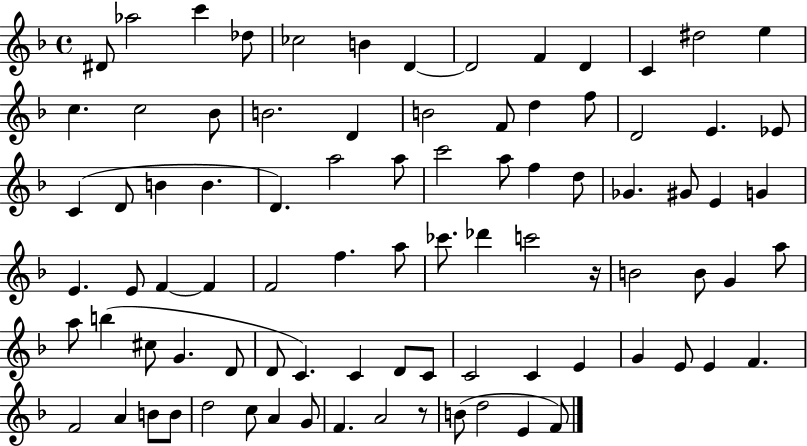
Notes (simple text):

D#4/e Ab5/h C6/q Db5/e Cb5/h B4/q D4/q D4/h F4/q D4/q C4/q D#5/h E5/q C5/q. C5/h Bb4/e B4/h. D4/q B4/h F4/e D5/q F5/e D4/h E4/q. Eb4/e C4/q D4/e B4/q B4/q. D4/q. A5/h A5/e C6/h A5/e F5/q D5/e Gb4/q. G#4/e E4/q G4/q E4/q. E4/e F4/q F4/q F4/h F5/q. A5/e Cb6/e. Db6/q C6/h R/s B4/h B4/e G4/q A5/e A5/e B5/q C#5/e G4/q. D4/e D4/e C4/q. C4/q D4/e C4/e C4/h C4/q E4/q G4/q E4/e E4/q F4/q. F4/h A4/q B4/e B4/e D5/h C5/e A4/q G4/e F4/q. A4/h R/e B4/e D5/h E4/q F4/e